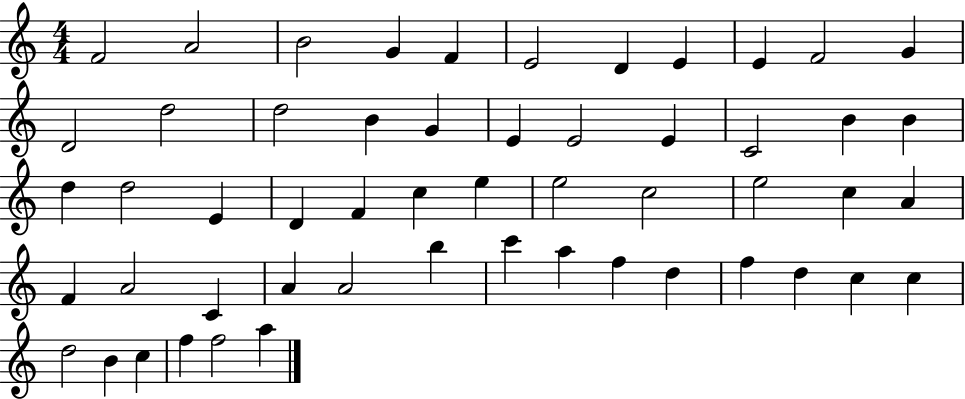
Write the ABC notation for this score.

X:1
T:
M:4/4
L:1/8
K:C
F4 A4 | B4 G2 F2 | E4 D2 E2 | E2 F4 G2 |
D4 d4 | d4 B2 G2 | E2 E4 E2 | C4 B2 B2 |
d2 d4 E2 | D2 F2 c2 e2 | e4 c4 | e4 c2 A2 |
F2 A4 C2 | A2 A4 b2 | c'2 a2 f2 d2 | f2 d2 c2 c2 |
d4 B2 c2 | f2 f4 a2 |]